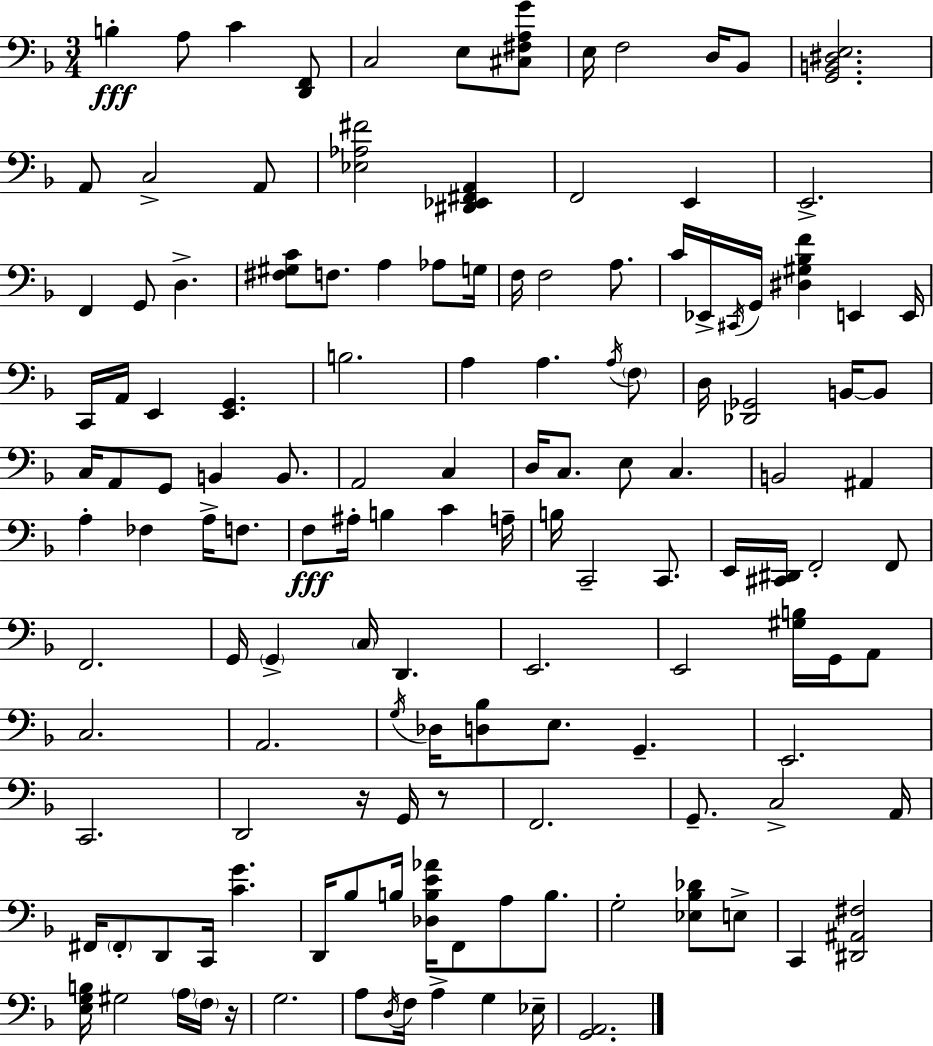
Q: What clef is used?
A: bass